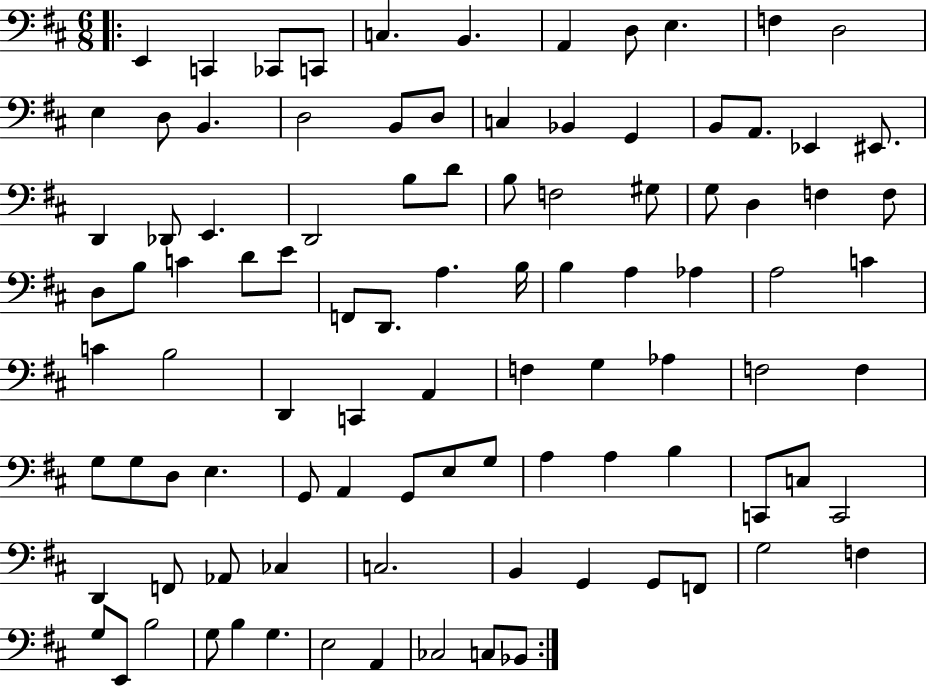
E2/q C2/q Cb2/e C2/e C3/q. B2/q. A2/q D3/e E3/q. F3/q D3/h E3/q D3/e B2/q. D3/h B2/e D3/e C3/q Bb2/q G2/q B2/e A2/e. Eb2/q E#2/e. D2/q Db2/e E2/q. D2/h B3/e D4/e B3/e F3/h G#3/e G3/e D3/q F3/q F3/e D3/e B3/e C4/q D4/e E4/e F2/e D2/e. A3/q. B3/s B3/q A3/q Ab3/q A3/h C4/q C4/q B3/h D2/q C2/q A2/q F3/q G3/q Ab3/q F3/h F3/q G3/e G3/e D3/e E3/q. G2/e A2/q G2/e E3/e G3/e A3/q A3/q B3/q C2/e C3/e C2/h D2/q F2/e Ab2/e Cb3/q C3/h. B2/q G2/q G2/e F2/e G3/h F3/q G3/e E2/e B3/h G3/e B3/q G3/q. E3/h A2/q Cb3/h C3/e Bb2/e